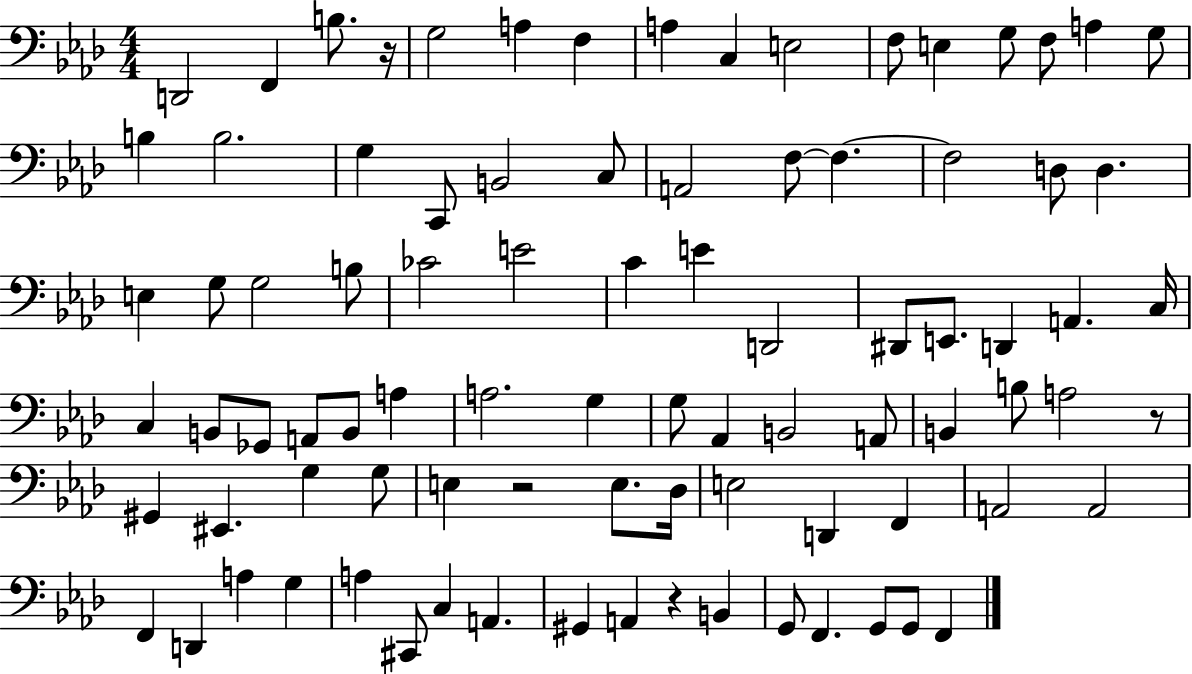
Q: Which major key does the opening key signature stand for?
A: Ab major